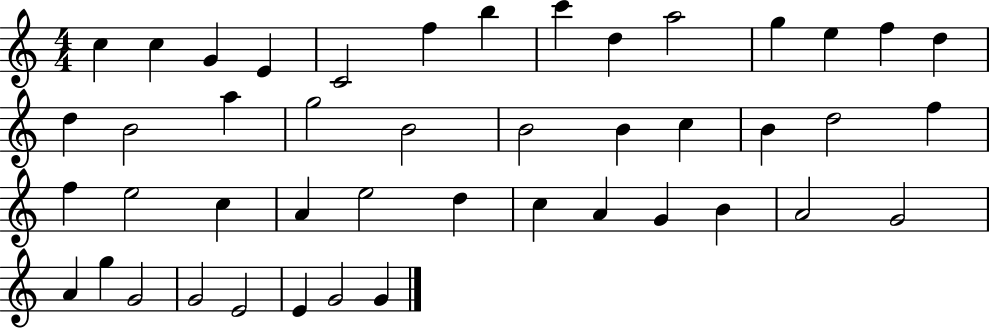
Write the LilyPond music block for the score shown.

{
  \clef treble
  \numericTimeSignature
  \time 4/4
  \key c \major
  c''4 c''4 g'4 e'4 | c'2 f''4 b''4 | c'''4 d''4 a''2 | g''4 e''4 f''4 d''4 | \break d''4 b'2 a''4 | g''2 b'2 | b'2 b'4 c''4 | b'4 d''2 f''4 | \break f''4 e''2 c''4 | a'4 e''2 d''4 | c''4 a'4 g'4 b'4 | a'2 g'2 | \break a'4 g''4 g'2 | g'2 e'2 | e'4 g'2 g'4 | \bar "|."
}